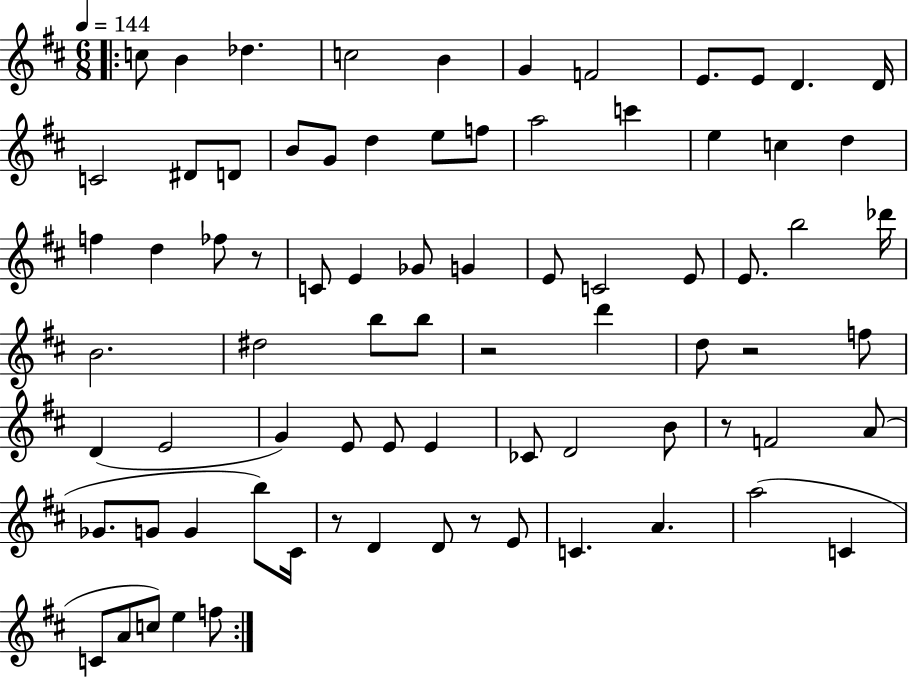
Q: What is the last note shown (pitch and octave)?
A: F5